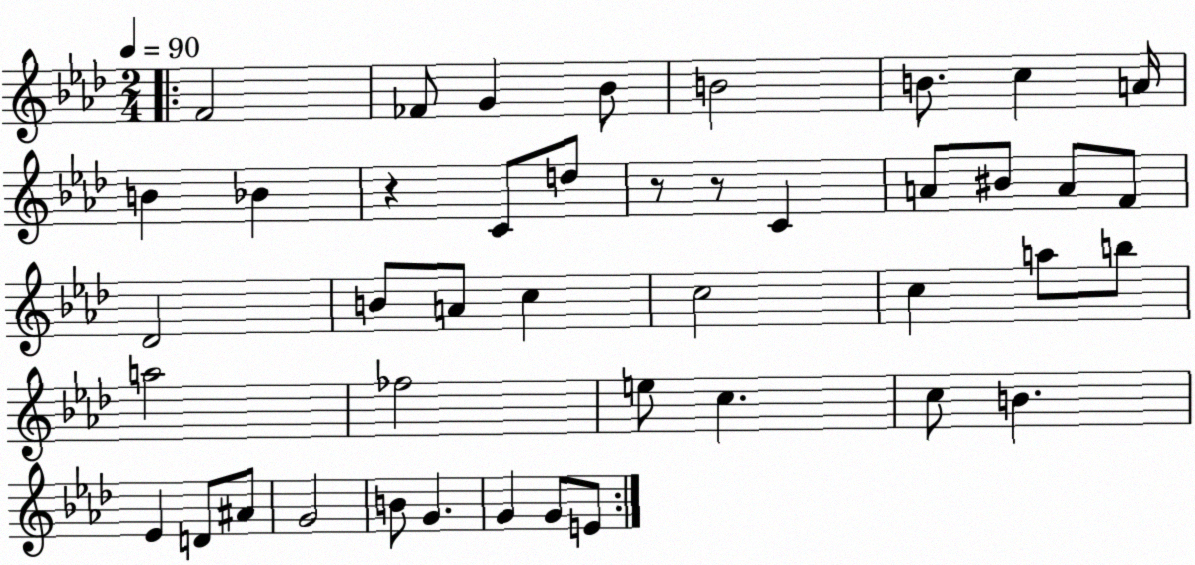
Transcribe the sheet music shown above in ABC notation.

X:1
T:
M:2/4
L:1/8
Q:1/4=90
K:Ab
|: F4 | _F G2 B | =B4 | =B3/2 c2 =A/2 |
=B2 _B2 | z2 C =d | z z C2 | =A ^B =A F |
D4 | =B =A c2 | c4 | c2 =a =b |
=a4 | _f4 | =e c3 | c =B3 |
E2 =D ^A | G4 | =B G3 | G2 G =E :|